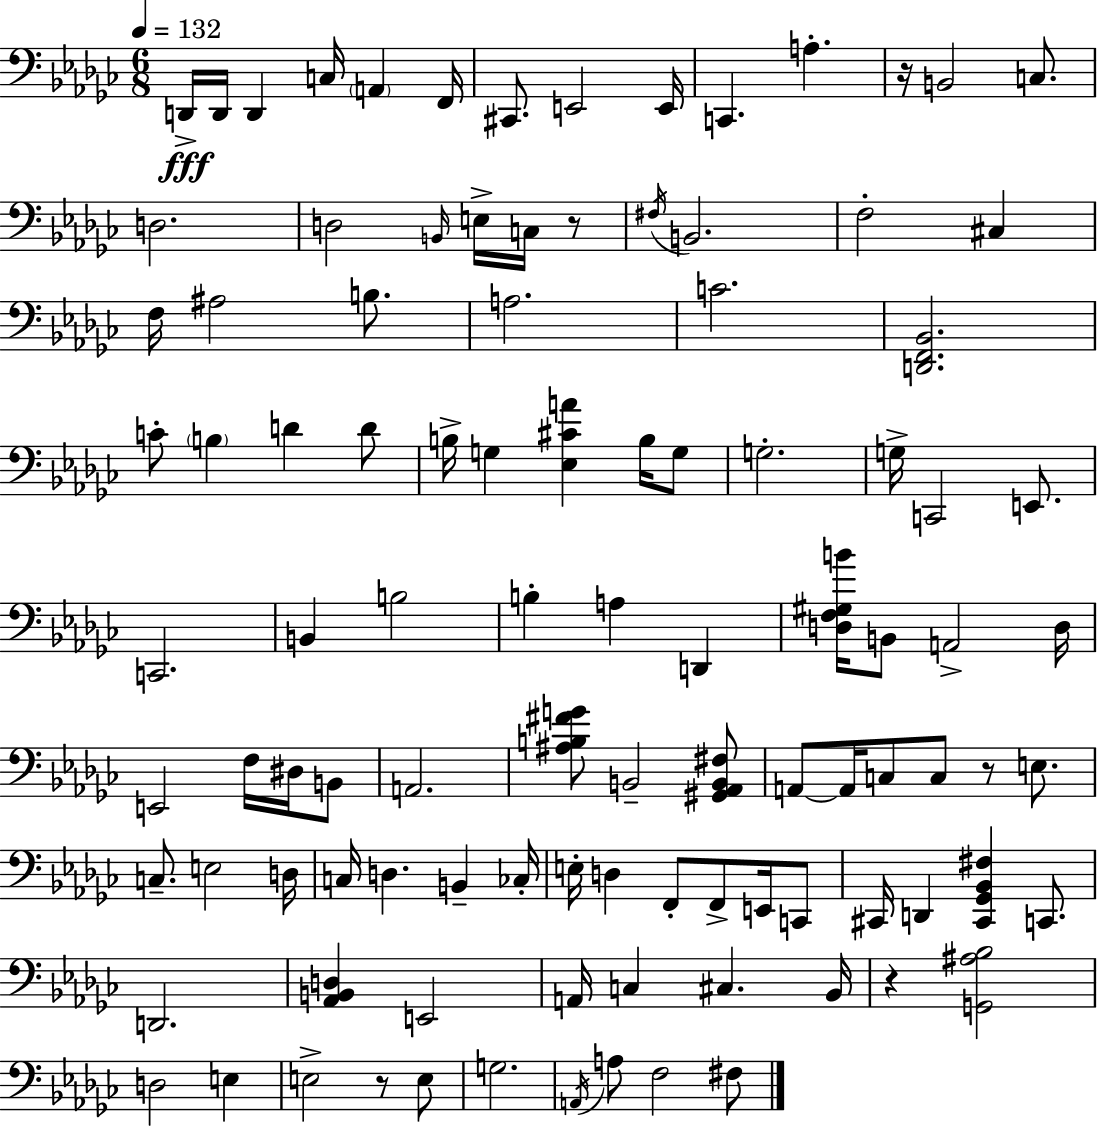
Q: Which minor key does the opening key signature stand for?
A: Eb minor